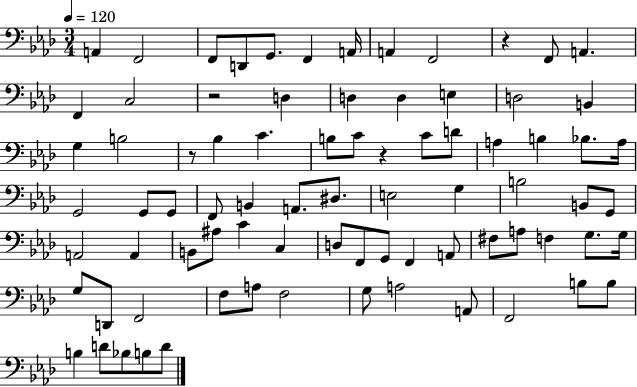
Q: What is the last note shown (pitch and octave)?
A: D4